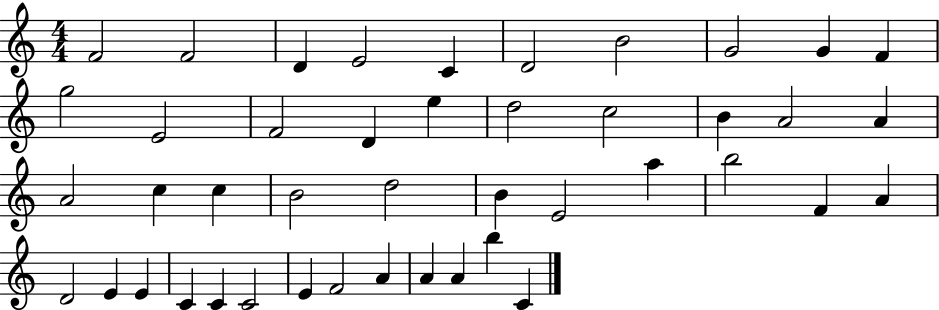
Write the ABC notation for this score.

X:1
T:
M:4/4
L:1/8
K:C
F4 F4 | D2 E4 C2 | D4 B4 | G4 G2 F2 |
g4 E4 | F4 D2 e2 | d4 c4 | B2 A4 A2 |
A4 c2 c2 | B4 d4 | B2 E4 a2 | b4 F2 A2 |
D4 E2 E2 | C2 C2 C4 | E2 F4 A2 | A2 A2 b2 C2 |]